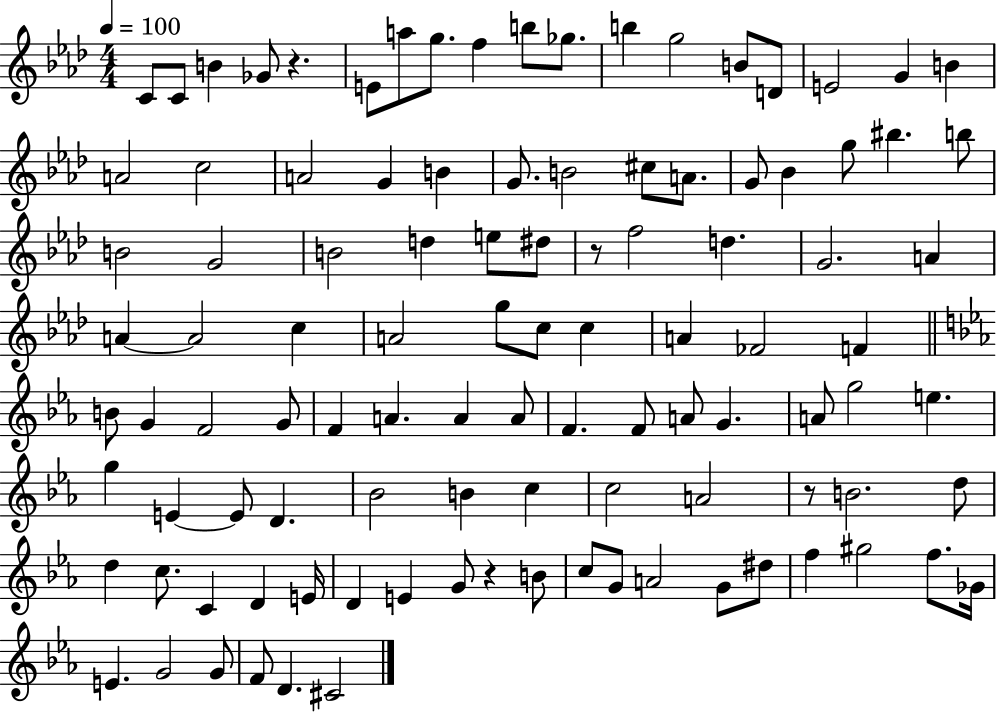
{
  \clef treble
  \numericTimeSignature
  \time 4/4
  \key aes \major
  \tempo 4 = 100
  c'8 c'8 b'4 ges'8 r4. | e'8 a''8 g''8. f''4 b''8 ges''8. | b''4 g''2 b'8 d'8 | e'2 g'4 b'4 | \break a'2 c''2 | a'2 g'4 b'4 | g'8. b'2 cis''8 a'8. | g'8 bes'4 g''8 bis''4. b''8 | \break b'2 g'2 | b'2 d''4 e''8 dis''8 | r8 f''2 d''4. | g'2. a'4 | \break a'4~ a'2 c''4 | a'2 g''8 c''8 c''4 | a'4 fes'2 f'4 | \bar "||" \break \key c \minor b'8 g'4 f'2 g'8 | f'4 a'4. a'4 a'8 | f'4. f'8 a'8 g'4. | a'8 g''2 e''4. | \break g''4 e'4~ e'8 d'4. | bes'2 b'4 c''4 | c''2 a'2 | r8 b'2. d''8 | \break d''4 c''8. c'4 d'4 e'16 | d'4 e'4 g'8 r4 b'8 | c''8 g'8 a'2 g'8 dis''8 | f''4 gis''2 f''8. ges'16 | \break e'4. g'2 g'8 | f'8 d'4. cis'2 | \bar "|."
}